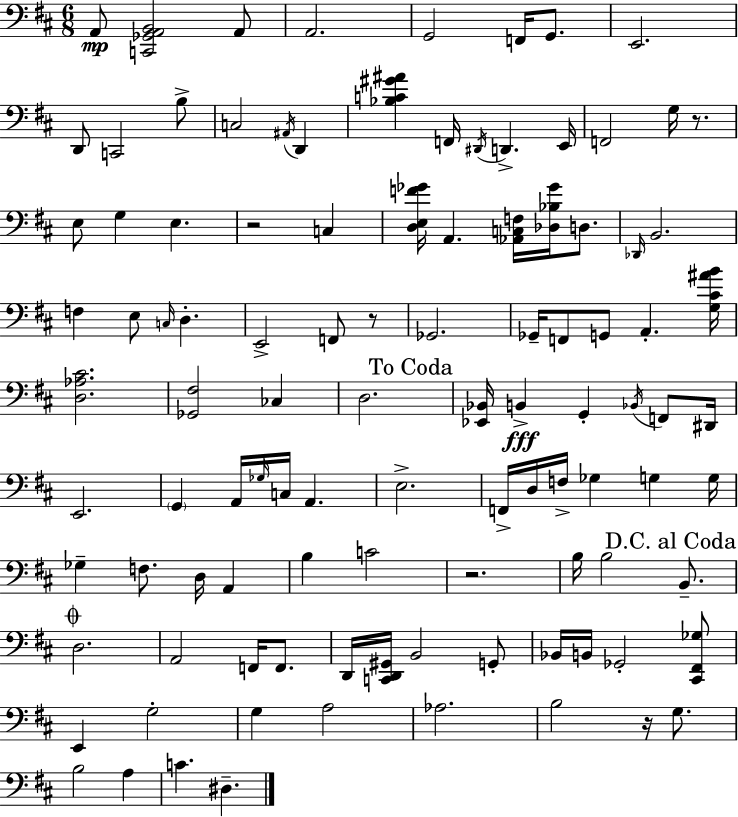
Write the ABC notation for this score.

X:1
T:
M:6/8
L:1/8
K:D clef=bass
!mp!A,, [=C,,_G,,A,,B,,]4 A,, | A,,6 | G,,4 =F,,/2 G,,3/2 | E,,6 |
D,, =C,,4 !accent!B, | =C,4 {/^A,,/2} D,,2 | [_B,=C^G^A]2 =F,,/2 {/^D,,/2} !accent!=D,,3 E,,/2 | =F,,4 G,/2 z3/2 |
E, G,2 E,3 | z4 =C,2 | [D,E,=F_G]/2 A,,3 [_A,,=C,=F,]/2 [_D,_B,_G]/2 =D,3/2 | {_D,,/2} B,,6 |
=F,2 E, {=C,/2} .D,3 | !accent!E,,4 =F,, z | _G,,6 | !tenuto!_G,,/2 =F,, =G,, .A,,3 [=G,C^AB]/2 |
[D,_A,C]6 | [_G,,F,]4 _C,2 | D,6 "^To Coda"| [_E,,_B,,]/2 !fff!!accent!=B,,2 .G,,2 {/_B,,/2} =F,, ^D,,/2 |
E,,6 | G,,2 A,,/2 {_G,/2} =C,/2 A,,3 | !accent!E,6 | !accent!=F,,/2 D,/2 !accent!=F,/2 _G,2 =G,2 =G,/2 |
!tenuto!_G,2 =F,3/2 D,/2 A,,2 | B,2 =C4 | z6 | B,/2 B,4 !tenuto!B,,3/2 "^D.C. al Coda"|
!coda!D,6 | A,,4 =F,,/2 =F,,3/2 | D,,/2 [=C,,D,,^G,,]/2 B,,4 .=G,, | _B,,/2 =B,,/2 ._G,,4 [C,,F,,_G,] |
E,,2 .G,4 | G,2 A,4 | _A,6 | B,4 z/2 G,3/2 |
B,4 A,2 | =C3 !tenuto!^D,3 |]